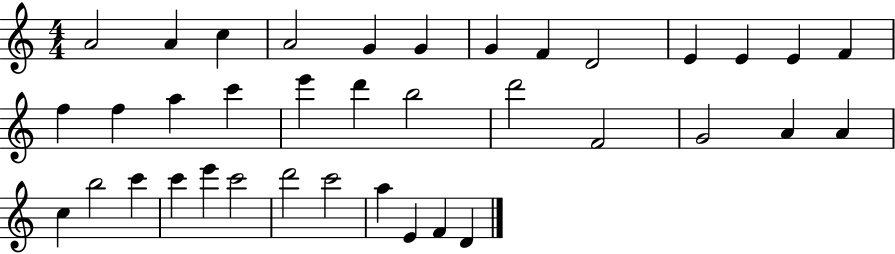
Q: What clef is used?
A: treble